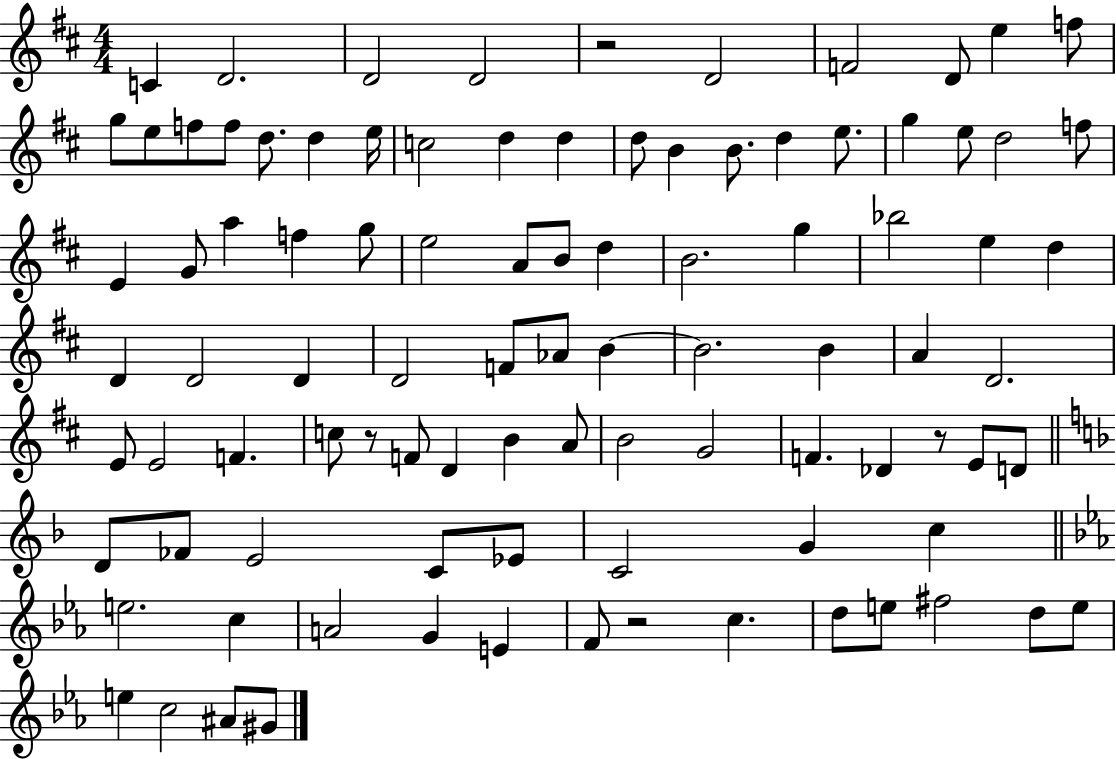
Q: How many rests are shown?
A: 4